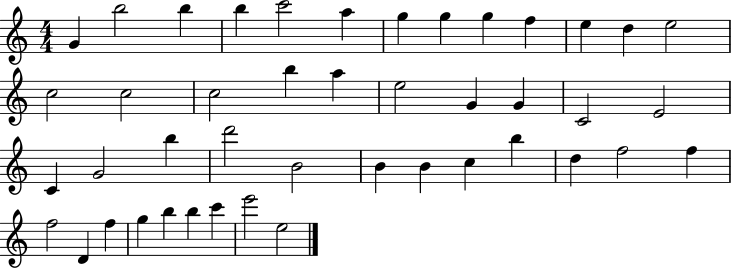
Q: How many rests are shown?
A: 0